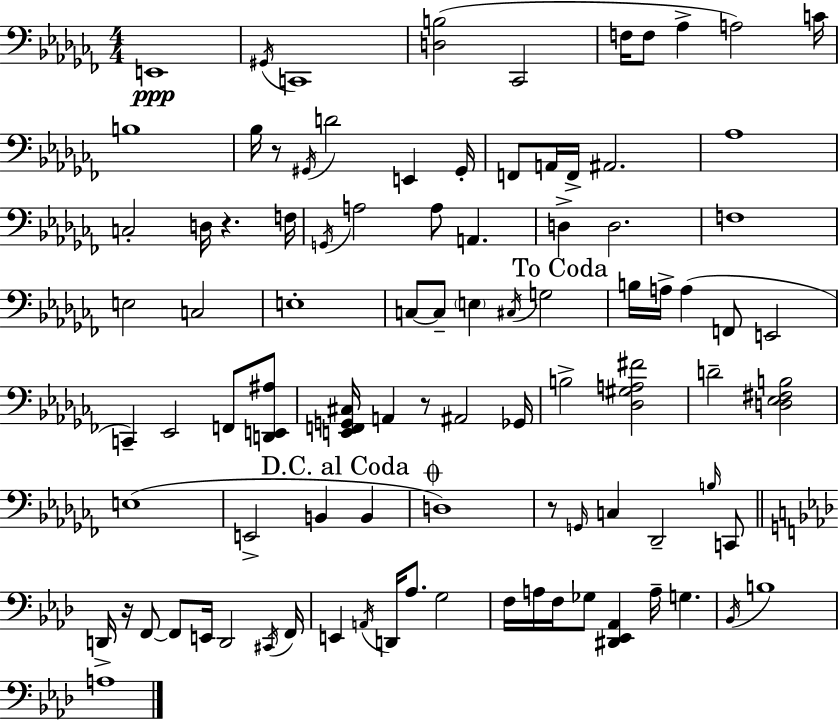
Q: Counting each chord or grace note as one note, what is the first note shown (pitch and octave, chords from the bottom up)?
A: E2